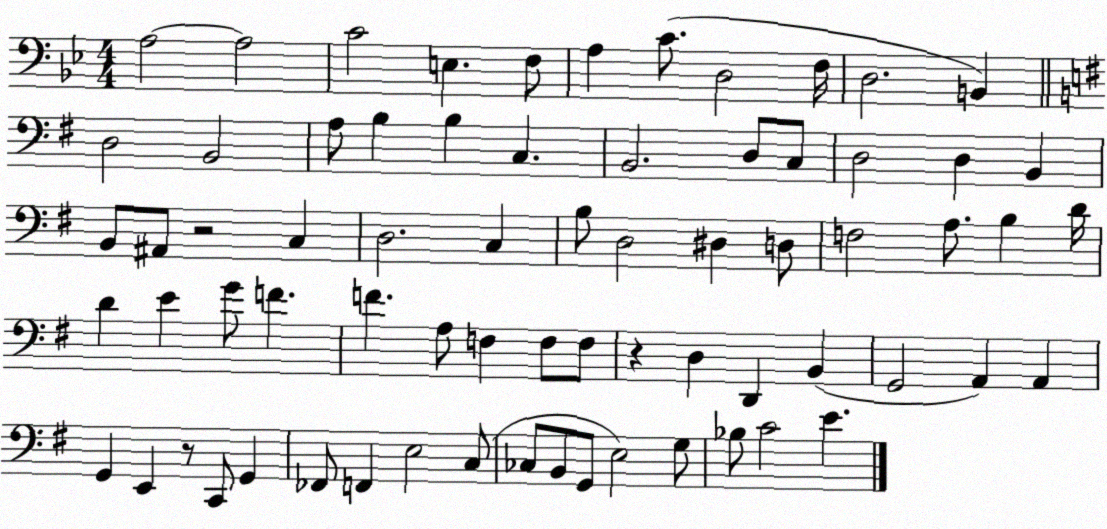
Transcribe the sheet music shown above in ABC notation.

X:1
T:
M:4/4
L:1/8
K:Bb clef=bass
A,4- A,4 | C4 =E,3 F, | A,2 (C3/2 D,4 F,/2 | D,6 =B,,2) ||
K:G clef=bass
D,4 B,,4 | A, B,2 B,2 C,3 | B,,6 D, C, | D,4 D,2 B,,2 |
B,, ^A,, z4 C,2 | D,6 C,2 | B, D,4 ^D,2 =D, | =F,4 A,3/2 B,2 D/2 |
D2 E2 G =F3 | =F3 A, =F,2 =F, =F, | z2 D,2 D,,2 (B,,2 | G,,4 A,,2) A,,2 |
G,,2 E,,2 z C,, G,,2 | _F,, =F,,2 E,4 (C, | _C, B,, G,, E,4) G, | _B, C4 E3 |]